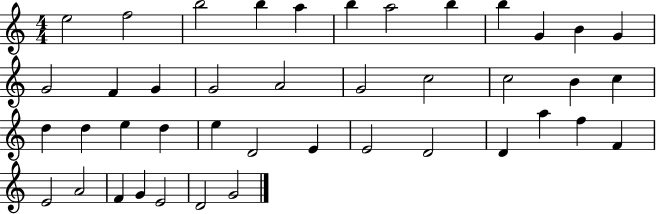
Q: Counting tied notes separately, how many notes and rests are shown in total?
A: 42